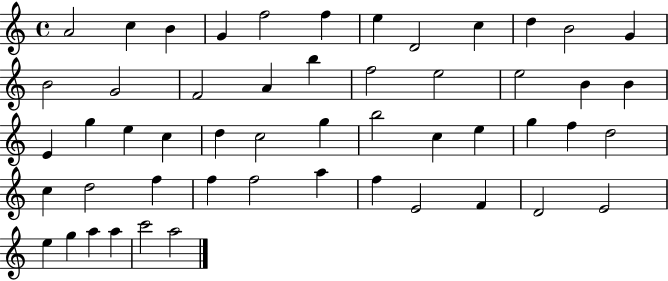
A4/h C5/q B4/q G4/q F5/h F5/q E5/q D4/h C5/q D5/q B4/h G4/q B4/h G4/h F4/h A4/q B5/q F5/h E5/h E5/h B4/q B4/q E4/q G5/q E5/q C5/q D5/q C5/h G5/q B5/h C5/q E5/q G5/q F5/q D5/h C5/q D5/h F5/q F5/q F5/h A5/q F5/q E4/h F4/q D4/h E4/h E5/q G5/q A5/q A5/q C6/h A5/h